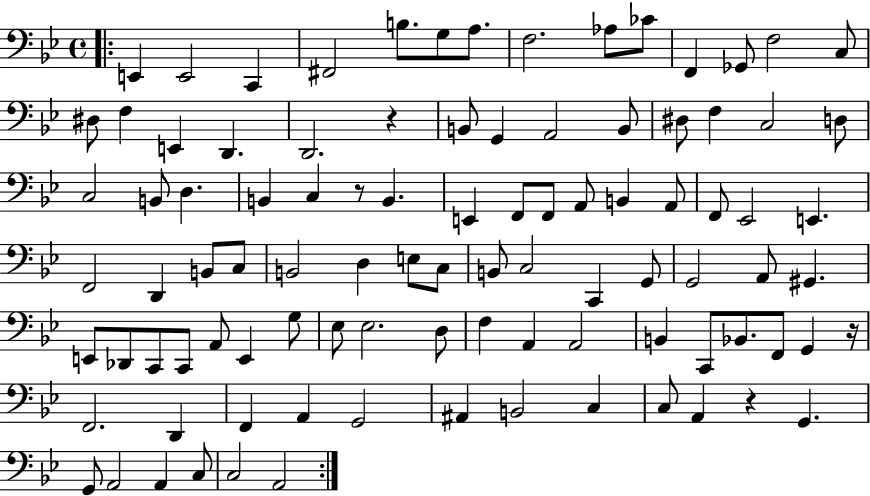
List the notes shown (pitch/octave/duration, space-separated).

E2/q E2/h C2/q F#2/h B3/e. G3/e A3/e. F3/h. Ab3/e Cb4/e F2/q Gb2/e F3/h C3/e D#3/e F3/q E2/q D2/q. D2/h. R/q B2/e G2/q A2/h B2/e D#3/e F3/q C3/h D3/e C3/h B2/e D3/q. B2/q C3/q R/e B2/q. E2/q F2/e F2/e A2/e B2/q A2/e F2/e Eb2/h E2/q. F2/h D2/q B2/e C3/e B2/h D3/q E3/e C3/e B2/e C3/h C2/q G2/e G2/h A2/e G#2/q. E2/e Db2/e C2/e C2/e A2/e E2/q G3/e Eb3/e Eb3/h. D3/e F3/q A2/q A2/h B2/q C2/e Bb2/e. F2/e G2/q R/s F2/h. D2/q F2/q A2/q G2/h A#2/q B2/h C3/q C3/e A2/q R/q G2/q. G2/e A2/h A2/q C3/e C3/h A2/h